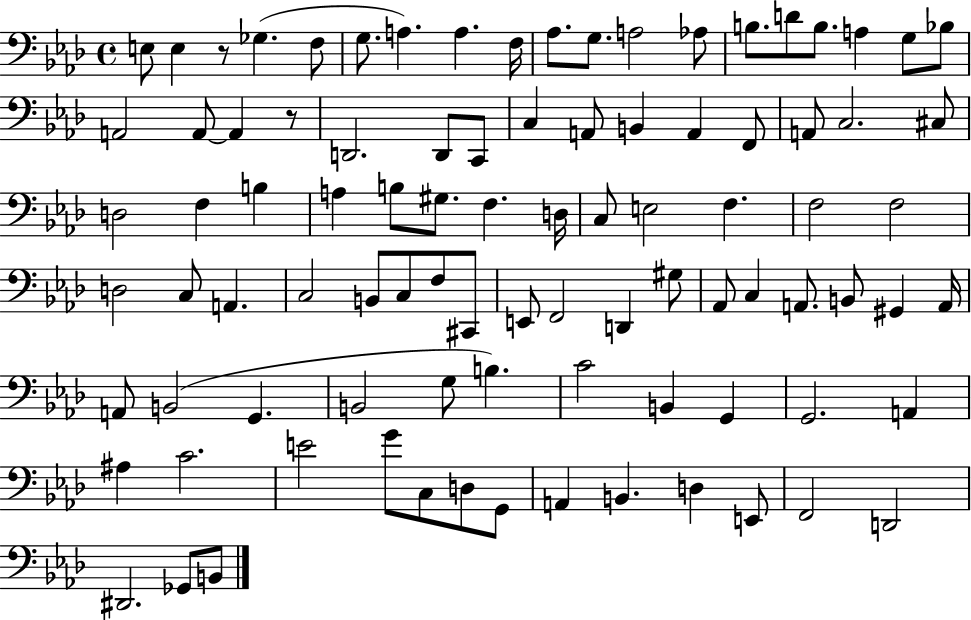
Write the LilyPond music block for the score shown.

{
  \clef bass
  \time 4/4
  \defaultTimeSignature
  \key aes \major
  e8 e4 r8 ges4.( f8 | g8. a4.) a4. f16 | aes8. g8. a2 aes8 | b8. d'8 b8. a4 g8 bes8 | \break a,2 a,8~ a,4 r8 | d,2. d,8 c,8 | c4 a,8 b,4 a,4 f,8 | a,8 c2. cis8 | \break d2 f4 b4 | a4 b8 gis8. f4. d16 | c8 e2 f4. | f2 f2 | \break d2 c8 a,4. | c2 b,8 c8 f8 cis,8 | e,8 f,2 d,4 gis8 | aes,8 c4 a,8. b,8 gis,4 a,16 | \break a,8 b,2( g,4. | b,2 g8 b4.) | c'2 b,4 g,4 | g,2. a,4 | \break ais4 c'2. | e'2 g'8 c8 d8 g,8 | a,4 b,4. d4 e,8 | f,2 d,2 | \break dis,2. ges,8 b,8 | \bar "|."
}